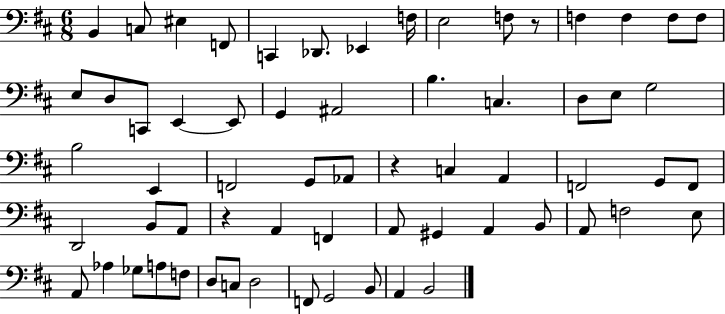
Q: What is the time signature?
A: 6/8